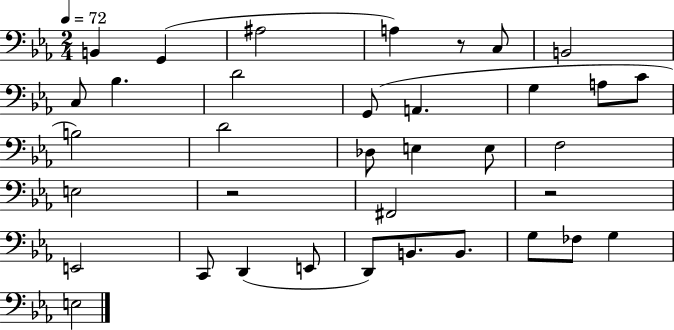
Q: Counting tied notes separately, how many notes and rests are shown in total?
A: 36